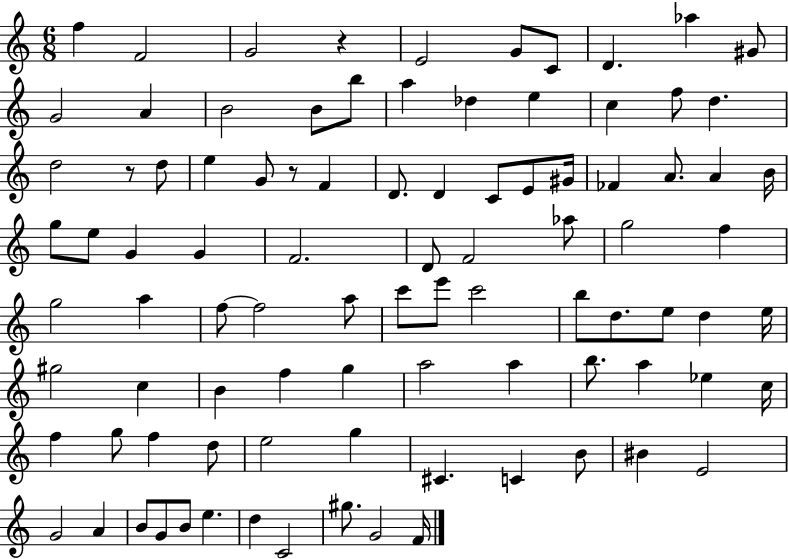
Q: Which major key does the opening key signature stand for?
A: C major